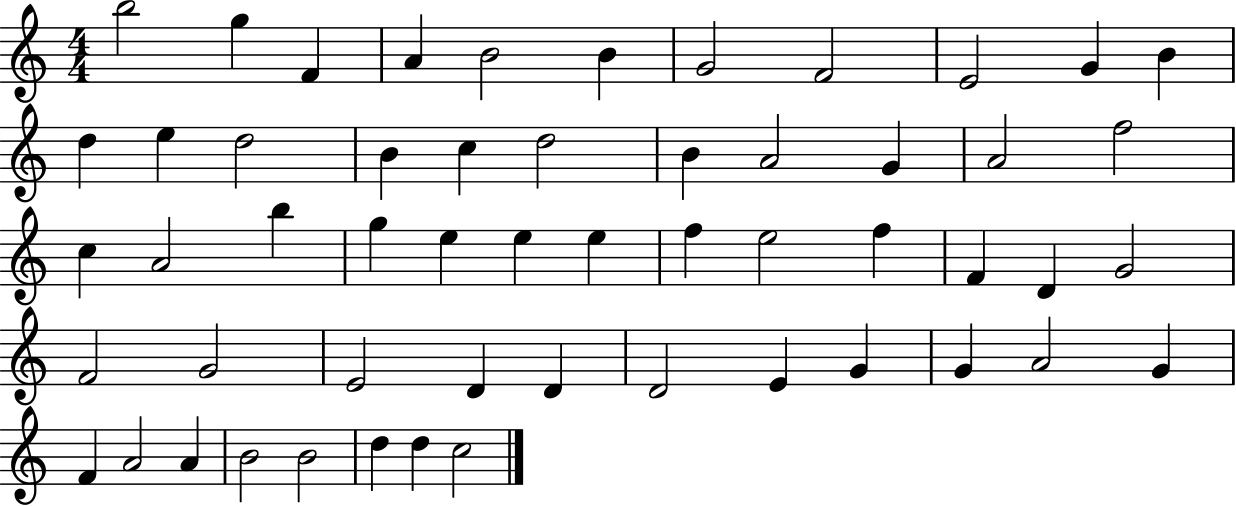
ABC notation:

X:1
T:
M:4/4
L:1/8
K:C
b4 g2 F2 | A2 B4 B2 | G4 F4 | E4 G2 B2 |
d2 e2 d4 | B2 c2 d4 | B2 A4 G2 | A4 f4 |
c2 A4 b2 | g2 e2 e2 e2 | f2 e4 f2 | F2 D2 G4 |
F4 G4 | E4 D2 D2 | D4 E2 G2 | G2 A4 G2 |
F2 A4 A2 | B4 B4 | d2 d2 c4 |]